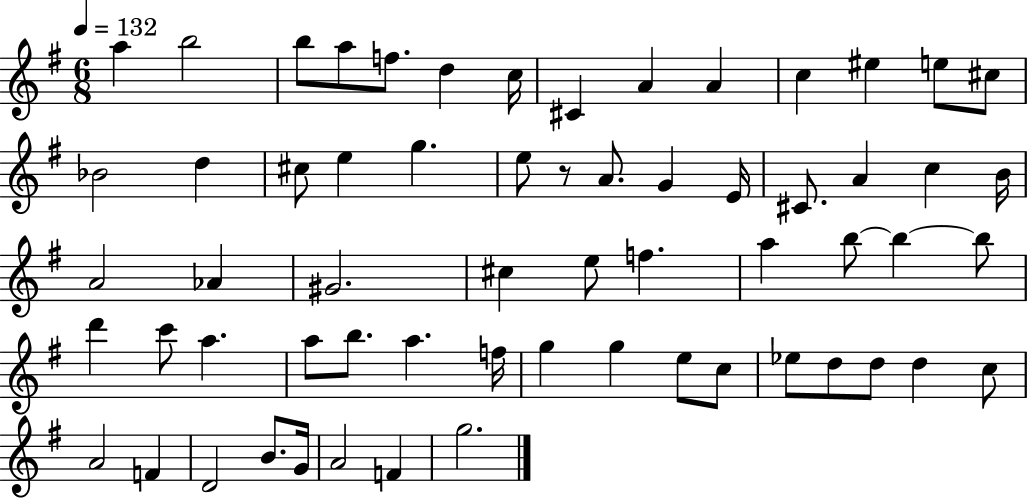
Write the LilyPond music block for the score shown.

{
  \clef treble
  \numericTimeSignature
  \time 6/8
  \key g \major
  \tempo 4 = 132
  a''4 b''2 | b''8 a''8 f''8. d''4 c''16 | cis'4 a'4 a'4 | c''4 eis''4 e''8 cis''8 | \break bes'2 d''4 | cis''8 e''4 g''4. | e''8 r8 a'8. g'4 e'16 | cis'8. a'4 c''4 b'16 | \break a'2 aes'4 | gis'2. | cis''4 e''8 f''4. | a''4 b''8~ b''4~ b''8 | \break d'''4 c'''8 a''4. | a''8 b''8. a''4. f''16 | g''4 g''4 e''8 c''8 | ees''8 d''8 d''8 d''4 c''8 | \break a'2 f'4 | d'2 b'8. g'16 | a'2 f'4 | g''2. | \break \bar "|."
}